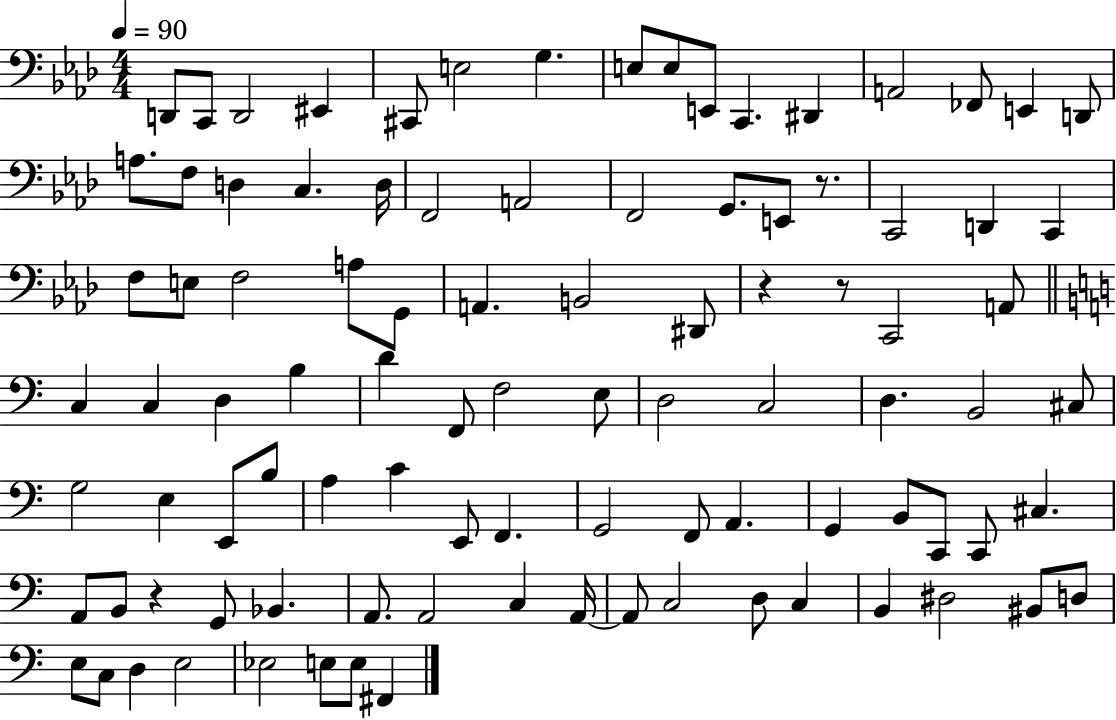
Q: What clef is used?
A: bass